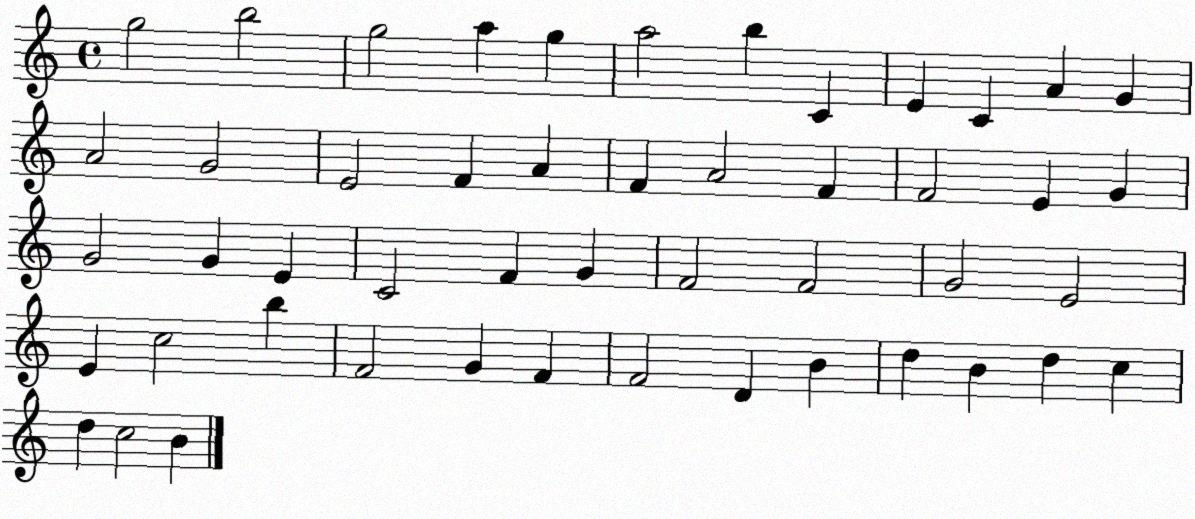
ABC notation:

X:1
T:
M:C
L:1/8
K:C
g4 b4 | g4 a2 g2 | a4 b2 C2 | E2 C2 A2 G2 |
A4 G4 | E4 F2 A2 | F2 A4 F2 | F4 E2 G2 |
G4 G2 E2 | C4 F2 G2 | F4 F4 | G4 E4 |
E2 c4 b2 | F4 G2 F2 | F4 D2 B2 | d2 B2 d2 c2 |
d2 c4 B2 |]